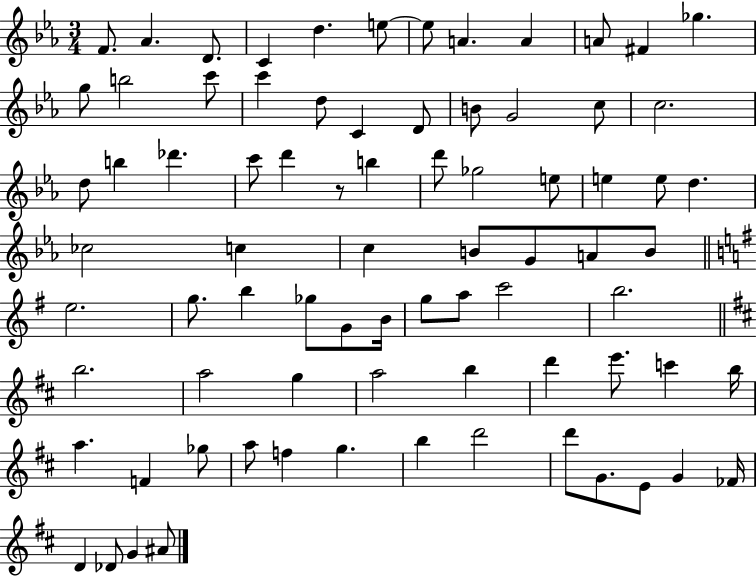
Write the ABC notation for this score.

X:1
T:
M:3/4
L:1/8
K:Eb
F3/2 A3 D3/2 | C2 d3 =e- | =e =A3 =A2 | =A ^F2 _g3 |
g =b4 c' | c'2 d C2 D | =B G4 c | c6 |
d =b2 _d'3 | c' d'2 z =b2 | d' _g4 =e | =e2 =e d3 |
_c4 =c2 | c2 =B G =A =B ||
K:G
e6 | g3/2 b2 _g =G B/2 | g a c'4 | b6 ||
K:D
b6 | a4 g2 | a4 b2 | d'2 e'3/2 =c'2 b/2 |
a3 =F2 _g | a =f2 g3 | b2 d'4 | d' G3/2 E G2 _F/2 |
D2 _D G2 ^A |]